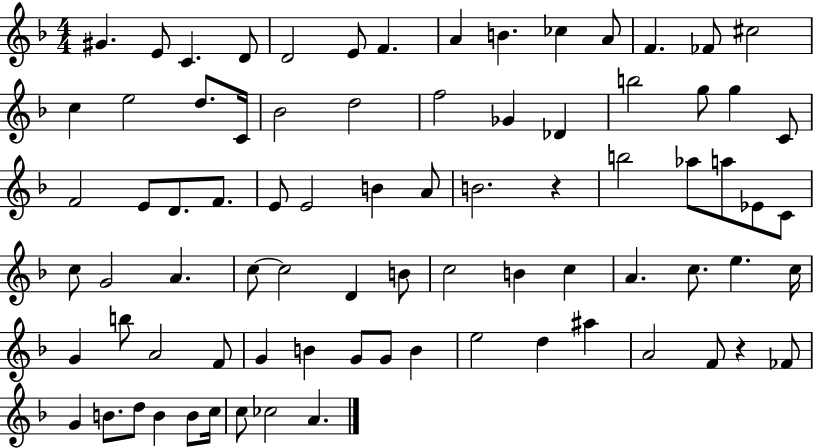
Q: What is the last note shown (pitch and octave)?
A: A4